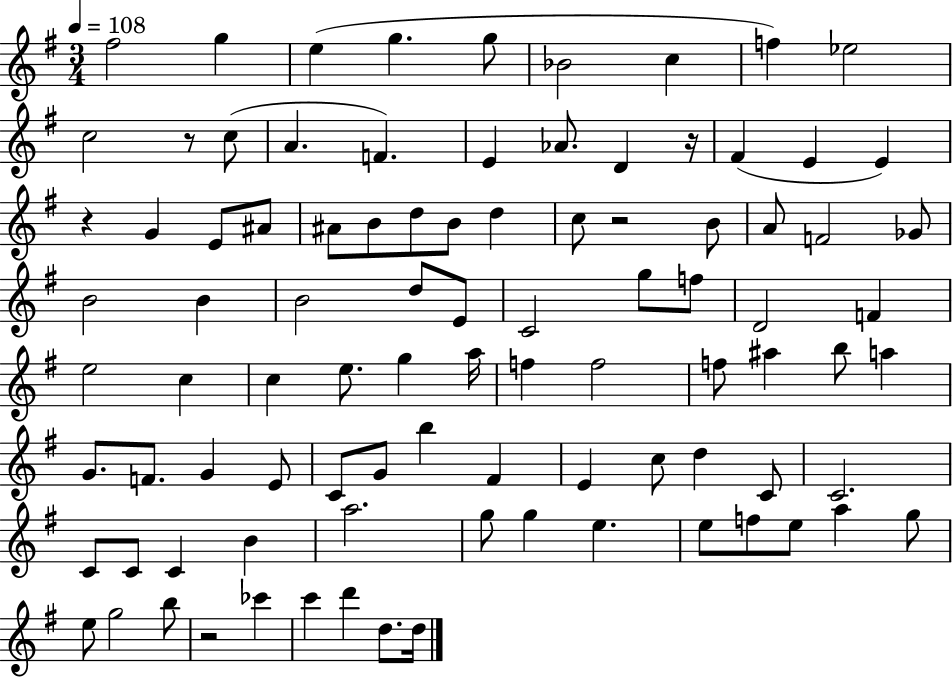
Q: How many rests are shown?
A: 5